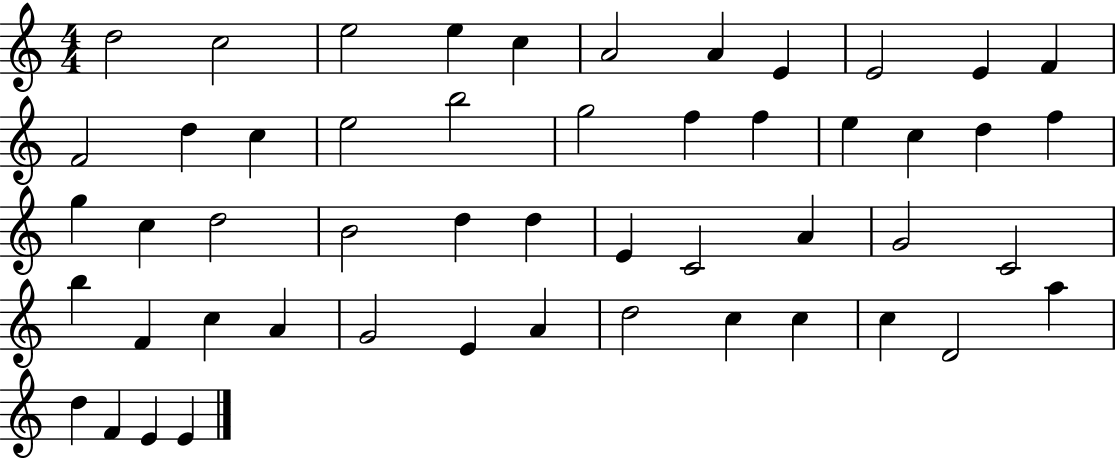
X:1
T:
M:4/4
L:1/8
K:C
d4 c4 | e4 e2 c2 | A4 A2 E2 | E4 E2 F2 |
F4 d2 c2 | e4 b4 | g4 f2 f2 | e2 c2 d2 f2 |
g2 c2 d4 | B4 d2 d2 | E2 C4 A2 | G4 C4 |
b2 F2 c2 A2 | G4 E2 A2 | d4 c2 c2 | c2 D4 a2 |
d2 F2 E2 E2 |]